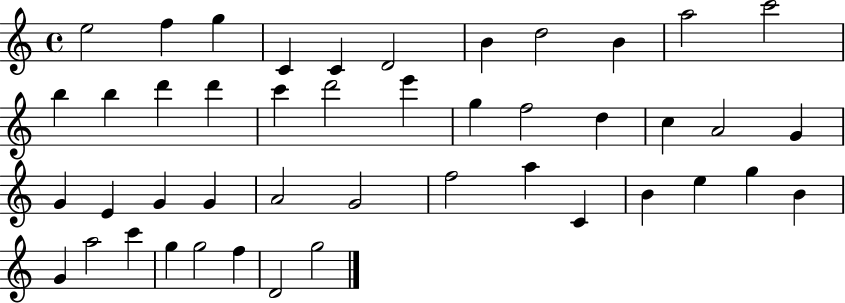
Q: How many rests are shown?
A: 0